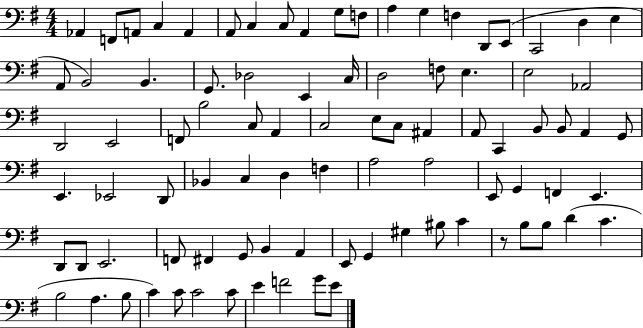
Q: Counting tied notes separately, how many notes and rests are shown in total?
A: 89